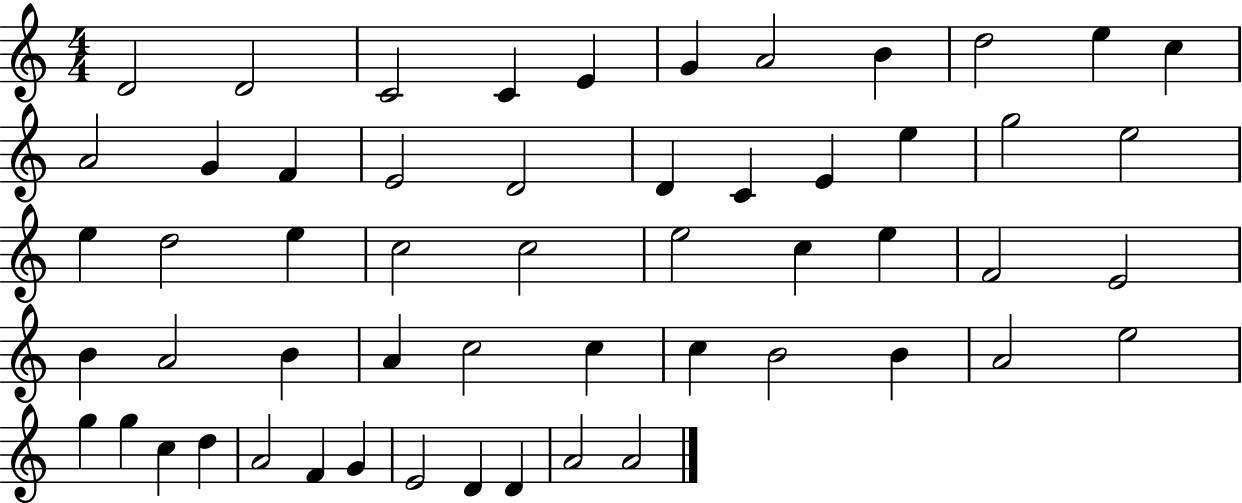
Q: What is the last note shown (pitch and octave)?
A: A4